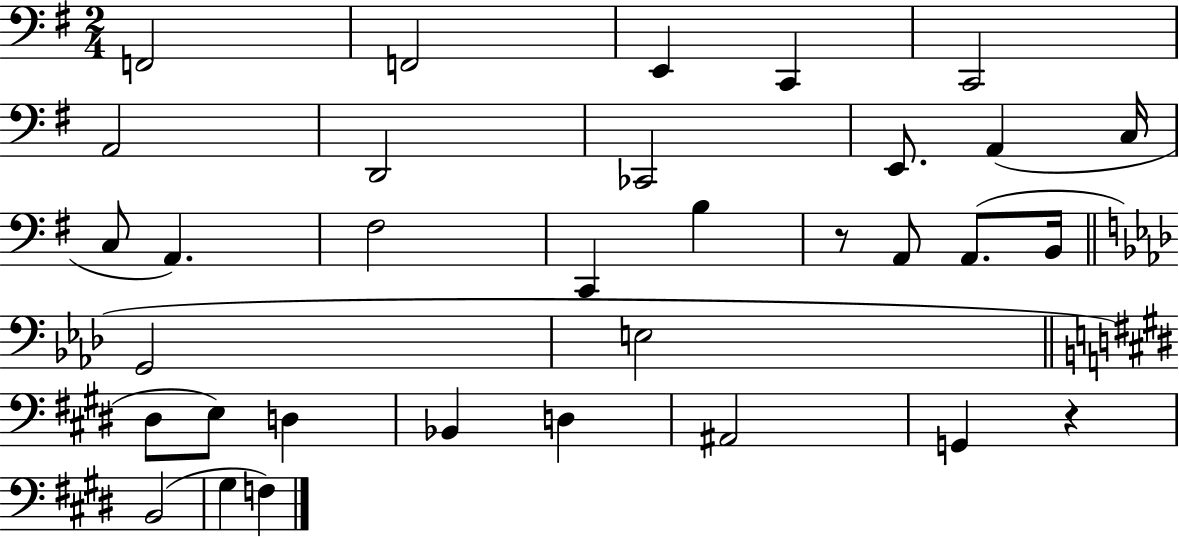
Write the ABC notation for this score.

X:1
T:
M:2/4
L:1/8
K:G clef=bass
=F,,4 | =F,,4 | E,,2 C,,2 | C,,4 |
A,,4 | D,,4 | _C,,4 | E,,3/2 (A,,2 C,/2 |
C, A,,3) | F,4 | C,,2 B,2 | z A,, (A,,3/2 B,,/2 ||
K:Fm clef=bass
G,,4 | =E,4 ||
K:E clef=bass
D, E,) =D,2 | _B,,2 =D,2 | ^A,,4 | =G,,2 z2 |
(B,,4 | G,2 =F,2) |]